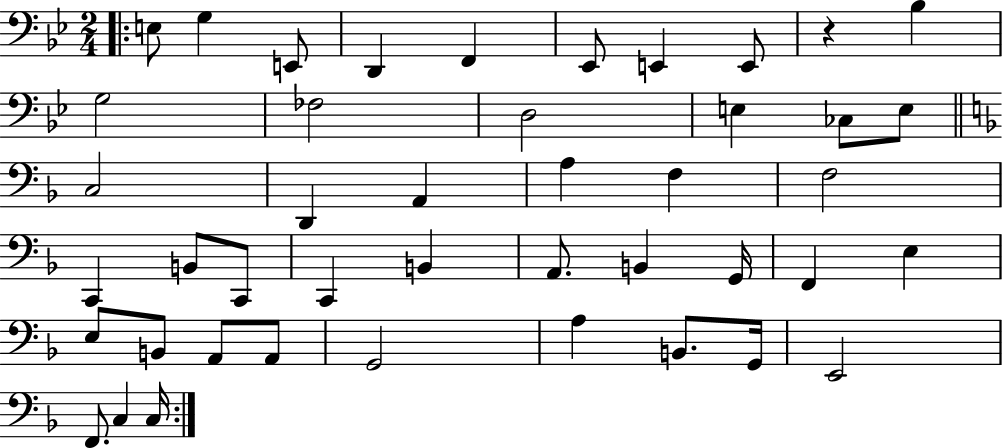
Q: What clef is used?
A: bass